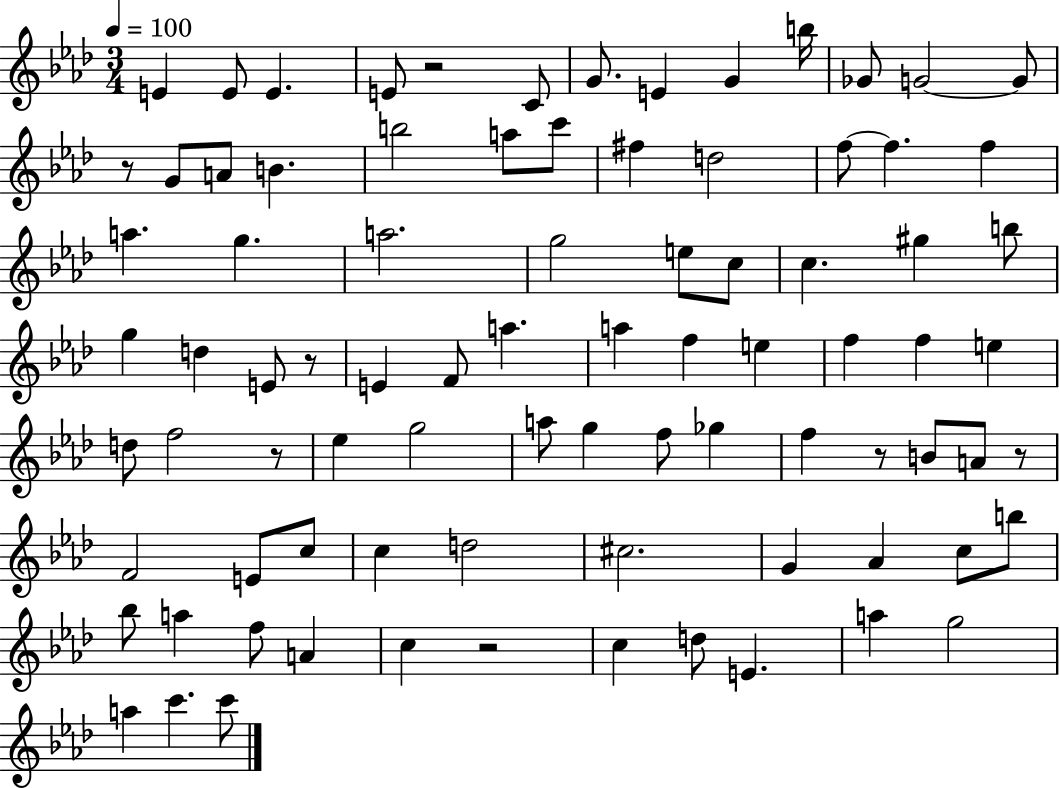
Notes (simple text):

E4/q E4/e E4/q. E4/e R/h C4/e G4/e. E4/q G4/q B5/s Gb4/e G4/h G4/e R/e G4/e A4/e B4/q. B5/h A5/e C6/e F#5/q D5/h F5/e F5/q. F5/q A5/q. G5/q. A5/h. G5/h E5/e C5/e C5/q. G#5/q B5/e G5/q D5/q E4/e R/e E4/q F4/e A5/q. A5/q F5/q E5/q F5/q F5/q E5/q D5/e F5/h R/e Eb5/q G5/h A5/e G5/q F5/e Gb5/q F5/q R/e B4/e A4/e R/e F4/h E4/e C5/e C5/q D5/h C#5/h. G4/q Ab4/q C5/e B5/e Bb5/e A5/q F5/e A4/q C5/q R/h C5/q D5/e E4/q. A5/q G5/h A5/q C6/q. C6/e